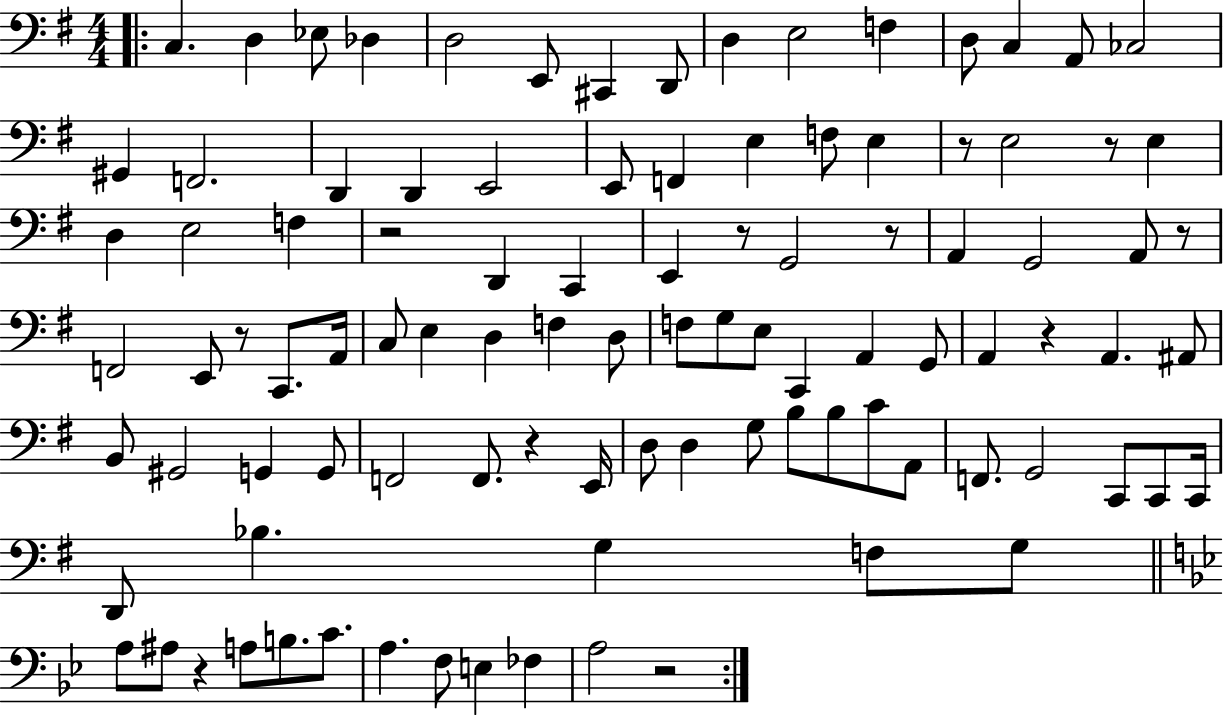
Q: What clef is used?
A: bass